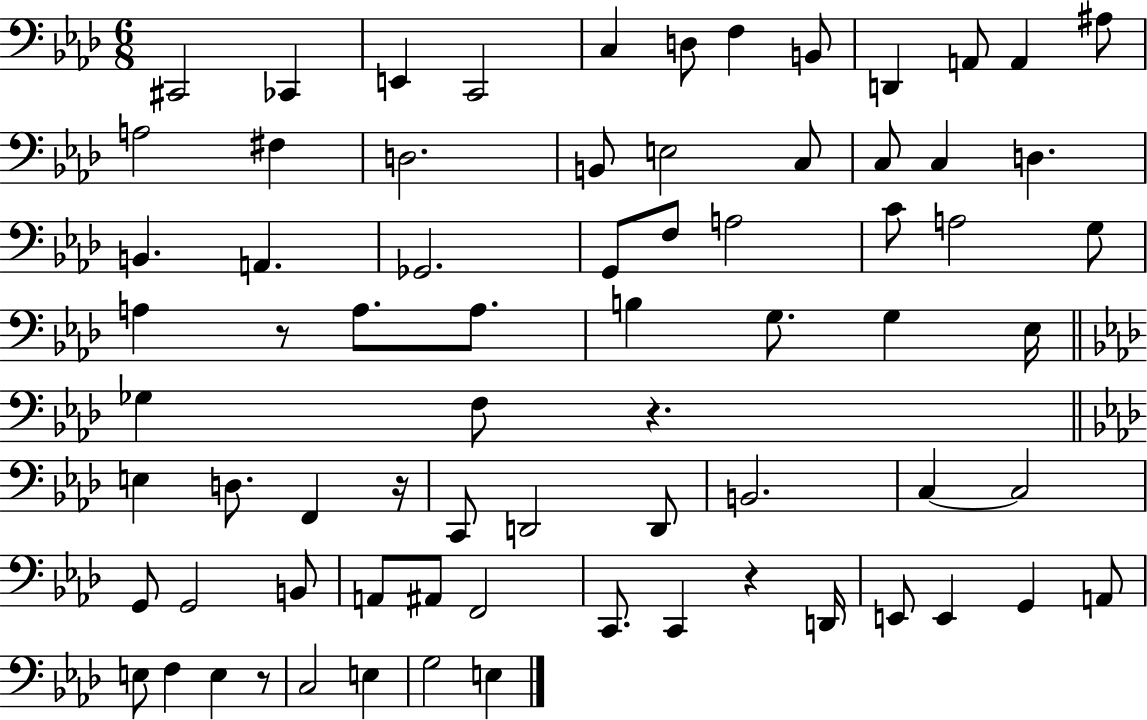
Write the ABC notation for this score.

X:1
T:
M:6/8
L:1/8
K:Ab clef=bass
^C,,4 _C,,2 | =E,,2 C,,4 | C,2 =D, F,2 =B,, | =D,,2 =A,, =A,,2 ^A, |
=A,4 ^F,2 | =D,6 | =B,, =E,4 C, | C, C,2 =D,3 |
=B,,3 =A,,3 | _G,,6 | G,, F, =A,4 | C =A,4 G, |
=A,2 z =A,3/2 =A,3/2 | =B,2 G,3/2 G,2 E,/2 ||
K:Ab clef=bass
_G,2 F, z3 ||
K:Fm clef=bass
=E,2 =D,3/2 F,,2 z/2 | C,, =D,,4 =D,, | =B,,6 | C,2- C,4 |
G,, G,,4 =B,, | =A,, ^A,, F,,4 | C,,3/2 C,,2 z2 =D,,/2 | =E,, =E,,2 G,,2 =A,, |
=E, F,2 =E,2 z | C,4 =E,2 | G,4 =E,2 |]